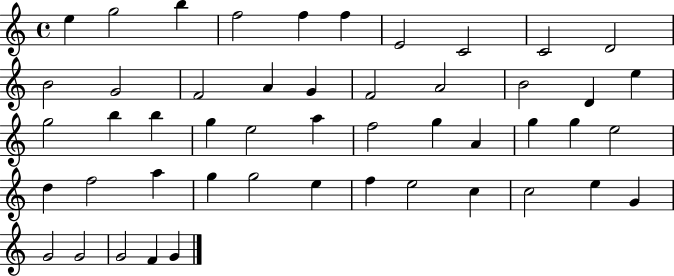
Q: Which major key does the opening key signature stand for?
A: C major